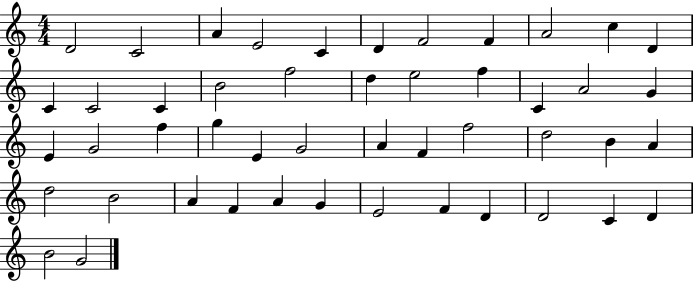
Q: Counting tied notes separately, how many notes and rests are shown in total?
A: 48